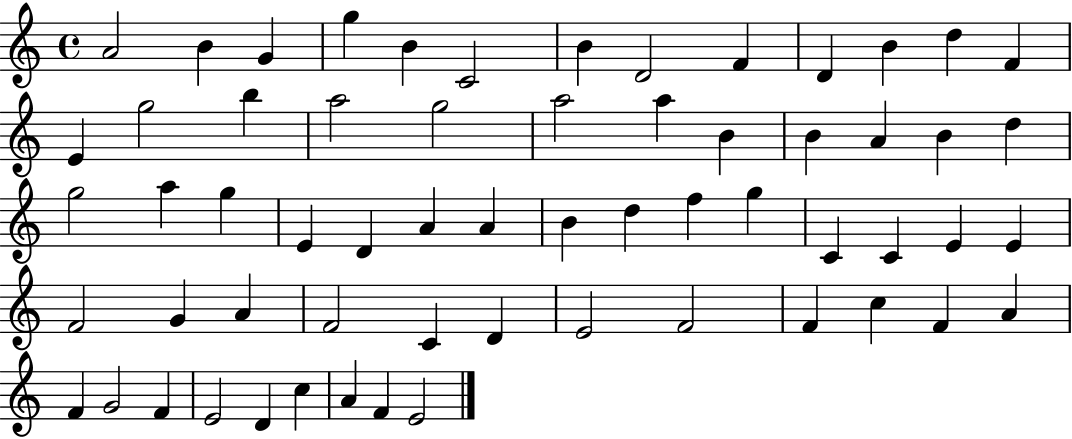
A4/h B4/q G4/q G5/q B4/q C4/h B4/q D4/h F4/q D4/q B4/q D5/q F4/q E4/q G5/h B5/q A5/h G5/h A5/h A5/q B4/q B4/q A4/q B4/q D5/q G5/h A5/q G5/q E4/q D4/q A4/q A4/q B4/q D5/q F5/q G5/q C4/q C4/q E4/q E4/q F4/h G4/q A4/q F4/h C4/q D4/q E4/h F4/h F4/q C5/q F4/q A4/q F4/q G4/h F4/q E4/h D4/q C5/q A4/q F4/q E4/h